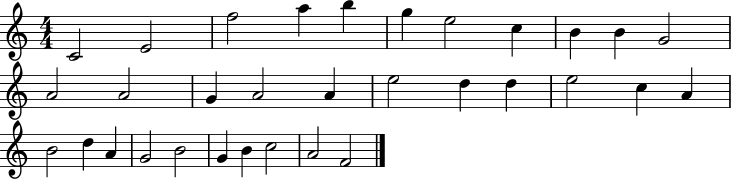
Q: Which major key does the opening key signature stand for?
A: C major